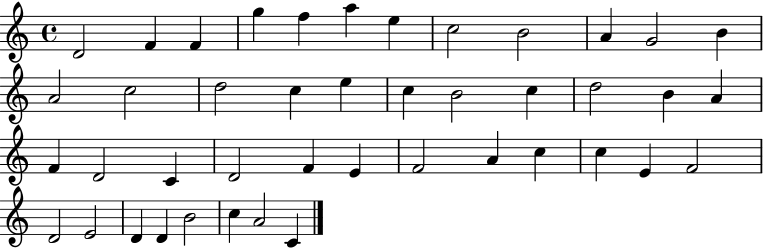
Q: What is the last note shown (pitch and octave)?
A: C4